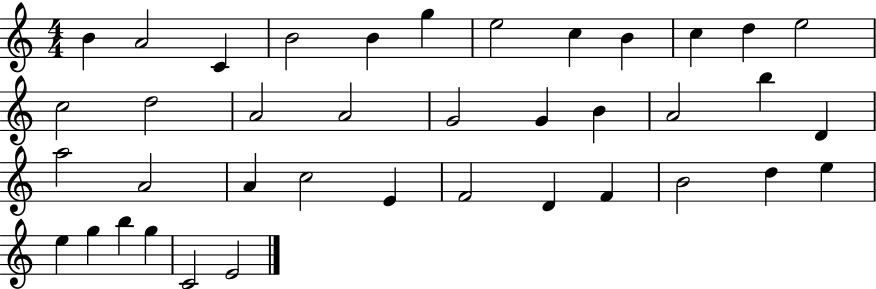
X:1
T:
M:4/4
L:1/8
K:C
B2 A4 C2 | B4 B2 g2 | e4 c2 B2 | c2 d2 e4 |
c4 d4 | A4 A4 | G4 G2 B2 | A4 b2 D2 |
a4 A4 | A2 c4 E2 | F4 D2 F2 | B4 d2 e2 |
e2 g2 b2 g2 | C4 E4 |]